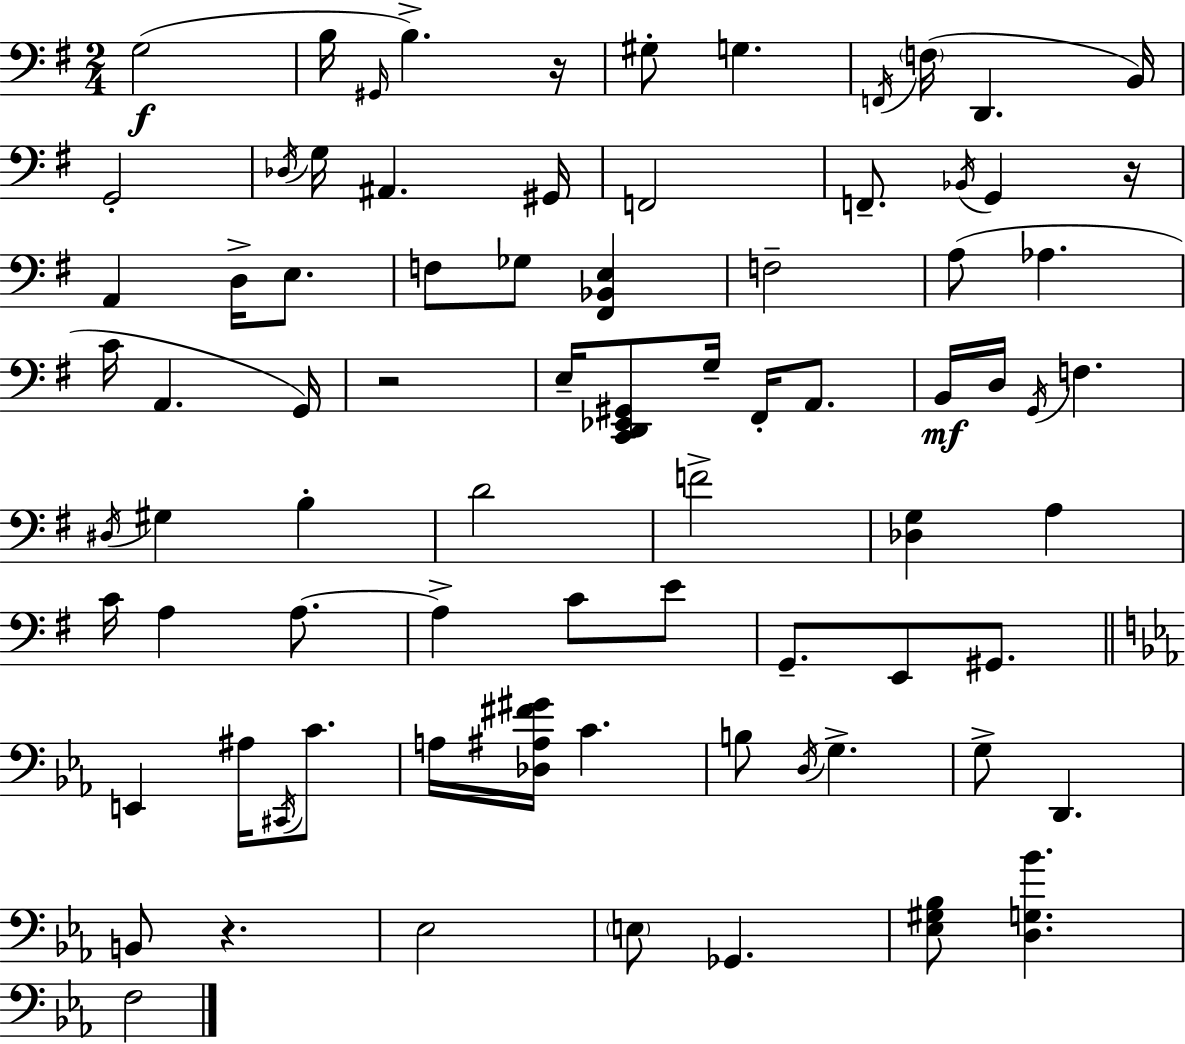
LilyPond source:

{
  \clef bass
  \numericTimeSignature
  \time 2/4
  \key g \major
  g2(\f | b16 \grace { gis,16 } b4.->) r16 | gis8-. g4. | \acciaccatura { f,16 }( \parenthesize f16 d,4. b,16) | \break g,2-. | \acciaccatura { des16 } g16 ais,4. gis,16 | f,2 | f,8.-- \acciaccatura { bes,16 } g,4 r16 | \break a,4 d16-> e8. | f8 ges8 <fis, bes, e>4 | f2-- | a8( aes4. | \break c'16 a,4. g,16) | r2 | e16-- <c, d, ees, gis,>8 g16-- fis,16-. a,8. | b,16\mf d16 \acciaccatura { g,16 } f4. | \break \acciaccatura { dis16 } gis4 b4-. | d'2 | f'2-> | <des g>4 a4 | \break c'16 a4 a8.~ | a4-> c'8 e'8 | g,8.-- e,8 gis,8. | \bar "||" \break \key ees \major e,4 ais16 \acciaccatura { cis,16 } c'8. | a16 <des ais fis' gis'>16 c'4. | b8 \acciaccatura { d16 } g4.-> | g8-> d,4. | \break b,8 r4. | ees2 | \parenthesize e8 ges,4. | <ees gis bes>8 <d g bes'>4. | \break f2 | \bar "|."
}